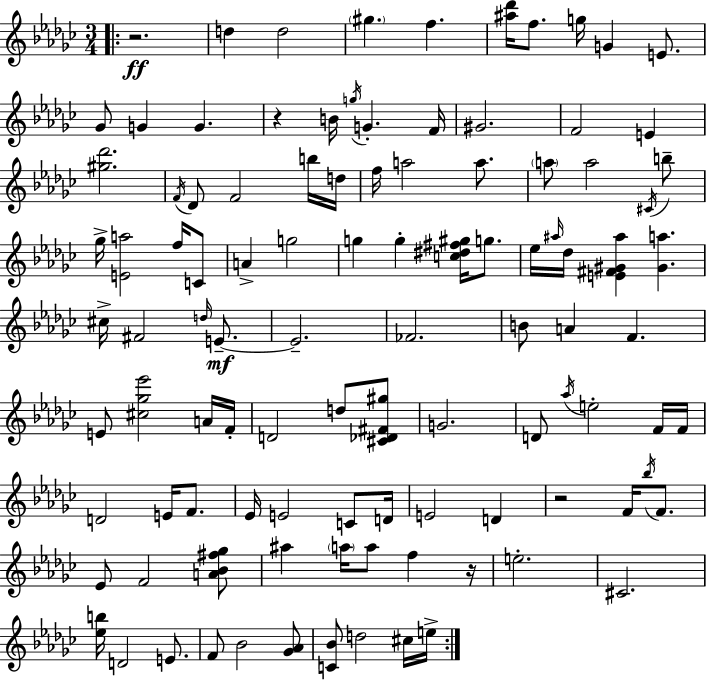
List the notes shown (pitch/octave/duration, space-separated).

R/h. D5/q D5/h G#5/q. F5/q. [A#5,Db6]/s F5/e. G5/s G4/q E4/e. Gb4/e G4/q G4/q. R/q B4/s {G5/s} G4/q. F4/s G#4/h. F4/h E4/q [G#5,Db6]/h. {F4/s} Db4/e F4/h B5/s D5/s F5/s A5/h A5/e. A5/e A5/h {C#4/s} B5/e Gb5/s [E4,A5]/h F5/s C4/e A4/q G5/h G5/q G5/q [C5,D#5,F#5,G#5]/s G5/e. Eb5/s {A#5/s} Db5/s [E4,F#4,G#4,A#5]/q [G#4,A5]/q. C#5/s F#4/h {D5/s} E4/e. E4/h. Fb4/h. B4/e A4/q F4/q. E4/e [C#5,Gb5,Eb6]/h A4/s F4/s D4/h D5/e [C#4,Db4,F#4,G#5]/e G4/h. D4/e {Ab5/s} E5/h F4/s F4/s D4/h E4/s F4/e. Eb4/s E4/h C4/e D4/s E4/h D4/q R/h F4/s {Bb5/s} F4/e. Eb4/e F4/h [A4,Bb4,F#5,Gb5]/e A#5/q A5/s A5/e F5/q R/s E5/h. C#4/h. [Eb5,B5]/s D4/h E4/e. F4/e Bb4/h [Gb4,Ab4]/e [C4,Bb4]/e D5/h C#5/s E5/s